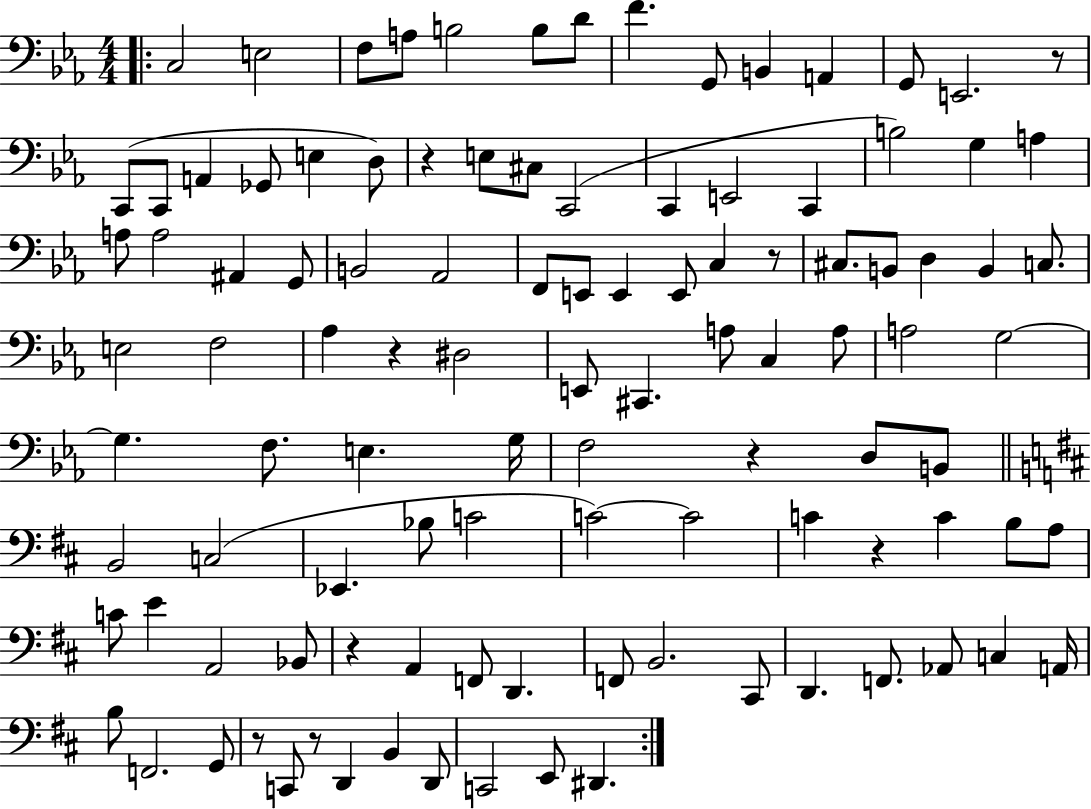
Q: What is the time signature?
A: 4/4